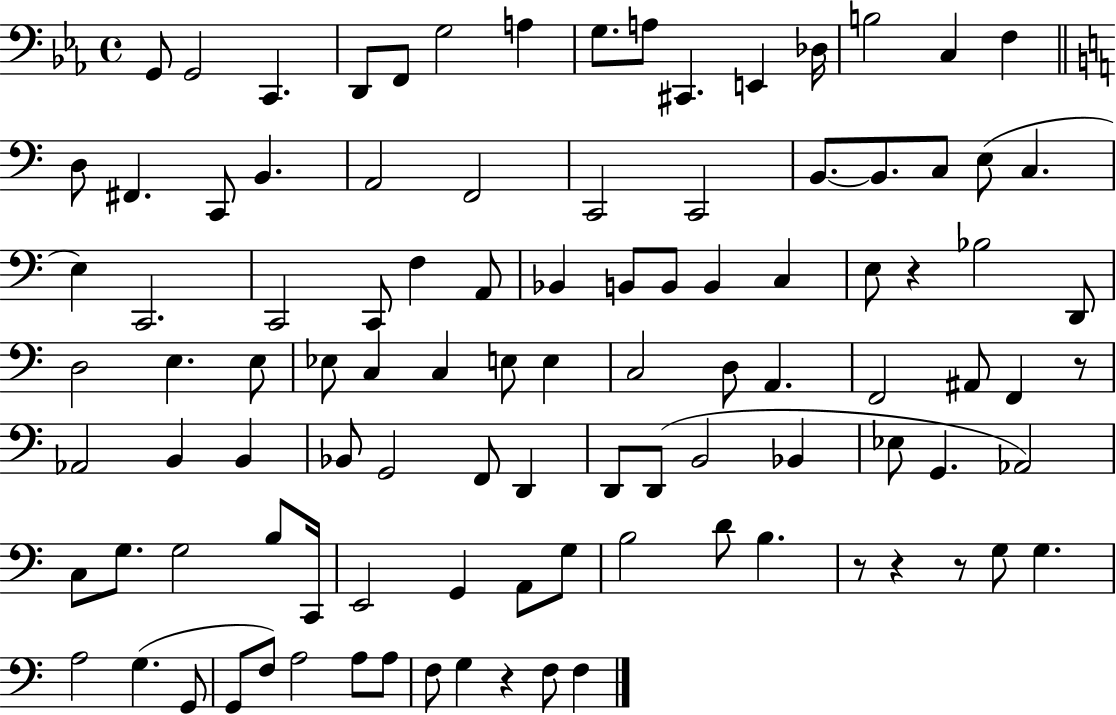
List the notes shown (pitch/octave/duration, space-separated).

G2/e G2/h C2/q. D2/e F2/e G3/h A3/q G3/e. A3/e C#2/q. E2/q Db3/s B3/h C3/q F3/q D3/e F#2/q. C2/e B2/q. A2/h F2/h C2/h C2/h B2/e. B2/e. C3/e E3/e C3/q. E3/q C2/h. C2/h C2/e F3/q A2/e Bb2/q B2/e B2/e B2/q C3/q E3/e R/q Bb3/h D2/e D3/h E3/q. E3/e Eb3/e C3/q C3/q E3/e E3/q C3/h D3/e A2/q. F2/h A#2/e F2/q R/e Ab2/h B2/q B2/q Bb2/e G2/h F2/e D2/q D2/e D2/e B2/h Bb2/q Eb3/e G2/q. Ab2/h C3/e G3/e. G3/h B3/e C2/s E2/h G2/q A2/e G3/e B3/h D4/e B3/q. R/e R/q R/e G3/e G3/q. A3/h G3/q. G2/e G2/e F3/e A3/h A3/e A3/e F3/e G3/q R/q F3/e F3/q